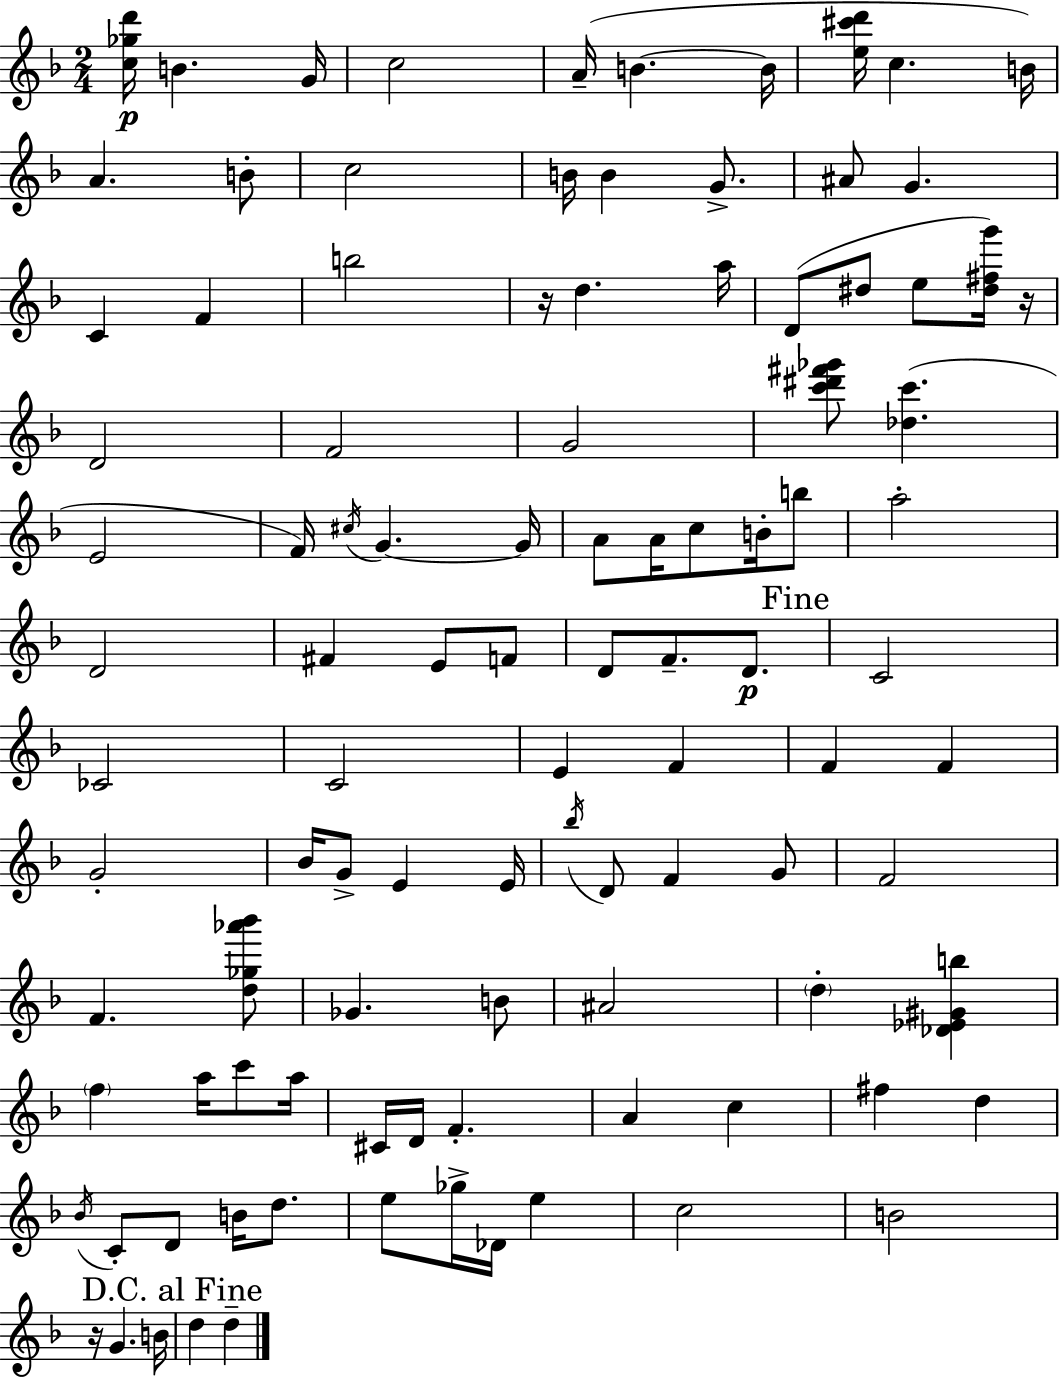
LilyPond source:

{
  \clef treble
  \numericTimeSignature
  \time 2/4
  \key d \minor
  <c'' ges'' d'''>16\p b'4. g'16 | c''2 | a'16--( b'4.~ b'16 | <e'' cis''' d'''>16 c''4. b'16) | \break a'4. b'8-. | c''2 | b'16 b'4 g'8.-> | ais'8 g'4. | \break c'4 f'4 | b''2 | r16 d''4. a''16 | d'8( dis''8 e''8 <dis'' fis'' g'''>16) r16 | \break d'2 | f'2 | g'2 | <c''' dis''' fis''' ges'''>8 <des'' c'''>4.( | \break e'2 | f'16) \acciaccatura { cis''16 } g'4.~ g'16 | a'8 a'16 c''8 b'16-. b''8 | a''2-. | \break d'2 | fis'4 e'8 f'8 | d'8 f'8.-- d'8.\p | \once \override Score.RehearsalMark.break-visibility = #begin-of-line-invisible \once \override Score.RehearsalMark.self-alignment-X = #RIGHT \mark "Fine" c'2 | \break ces'2 | c'2 | e'4 f'4 | f'4 f'4 | \break g'2-. | bes'16 g'8-> e'4 e'16 | \acciaccatura { bes''16 } d'8 f'4 g'8 | f'2 | \break f'4. <d'' ges'' aes''' bes'''>8 | ges'4. b'8 | ais'2 | \parenthesize d''4-. <des' ees' gis' b''>4 | \break \parenthesize f''4 a''16 c'''8 a''16 | cis'16 d'16 f'4.-. | a'4 c''4 | fis''4 d''4 | \break \acciaccatura { bes'16 } c'8-. d'8 b'16 d''8. | e''8 ges''16-> des'16 e''4 | c''2 | b'2 | \break r16 g'4. b'16 | d''4 d''4-- | \once \override Score.RehearsalMark.break-visibility = #begin-of-line-invisible \once \override Score.RehearsalMark.self-alignment-X = #RIGHT \mark "D.C. al Fine" \bar "|."
}